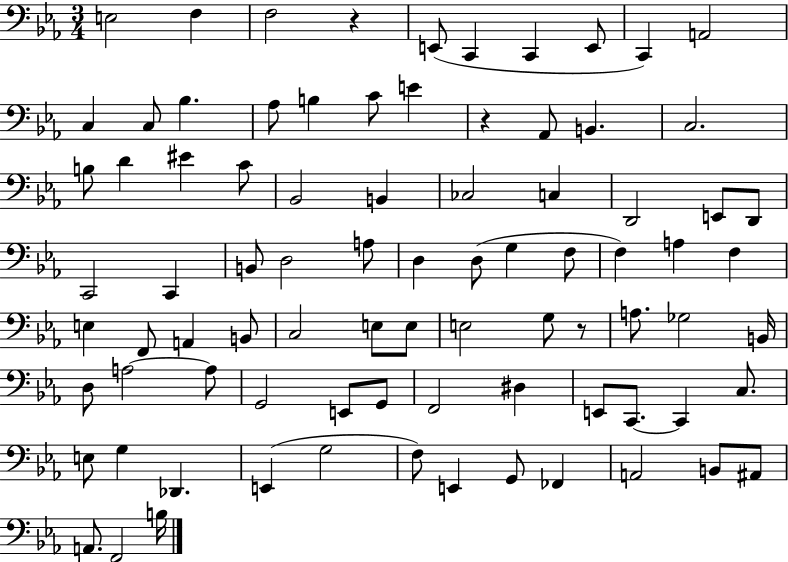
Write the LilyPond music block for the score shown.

{
  \clef bass
  \numericTimeSignature
  \time 3/4
  \key ees \major
  e2 f4 | f2 r4 | e,8( c,4 c,4 e,8 | c,4) a,2 | \break c4 c8 bes4. | aes8 b4 c'8 e'4 | r4 aes,8 b,4. | c2. | \break b8 d'4 eis'4 c'8 | bes,2 b,4 | ces2 c4 | d,2 e,8 d,8 | \break c,2 c,4 | b,8 d2 a8 | d4 d8( g4 f8 | f4) a4 f4 | \break e4 f,8 a,4 b,8 | c2 e8 e8 | e2 g8 r8 | a8. ges2 b,16 | \break d8 a2~ a8 | g,2 e,8 g,8 | f,2 dis4 | e,8 c,8.~ c,4 c8. | \break e8 g4 des,4. | e,4( g2 | f8) e,4 g,8 fes,4 | a,2 b,8 ais,8 | \break a,8. f,2 b16 | \bar "|."
}